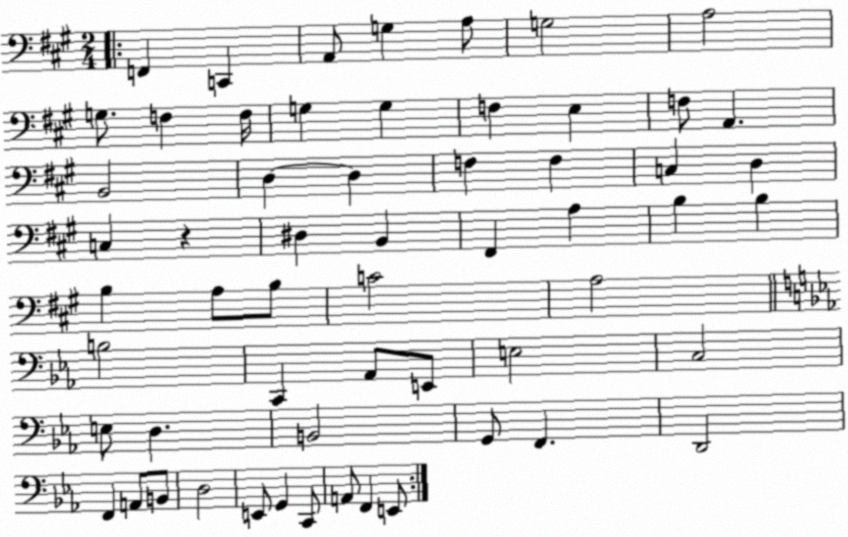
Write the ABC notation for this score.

X:1
T:
M:2/4
L:1/8
K:A clef=bass
|: =F,,2 =C,,2 | A,, =G,2 A, | =G,4 | A,4 |
=G,3/2 =F,2 =F,/2 | =G,2 =G,2 | =F,2 E,2 | =F, A,,3 |
B,,4 | D,2- D,2 | =F,2 =F,2 | =C,2 D,2 |
=C,2 z2 | ^D,2 B,,2 | F,,2 A,2 | B,2 B,2 |
B,2 A, B, | =C4 | A,4 ||
K:Eb clef=bass
=B,4 | C,,2 A,, =E,, | =E,4 | C,4 |
=E, D,3 | =B,,4 | G,, F,,3 | D,,4 |
F,,2 =A,, =B,, | D,4 | =E,, G,,2 C,, | =A,, F,,2 =E,, :|